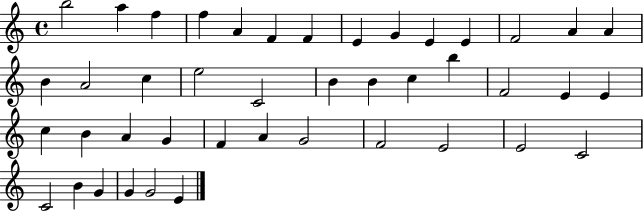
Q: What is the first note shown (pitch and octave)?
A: B5